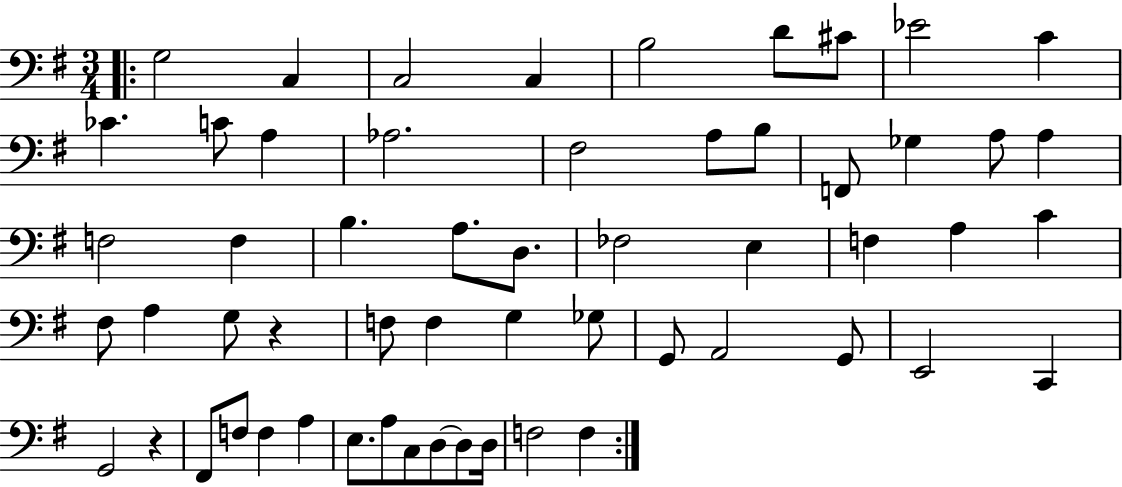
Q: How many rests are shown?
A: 2